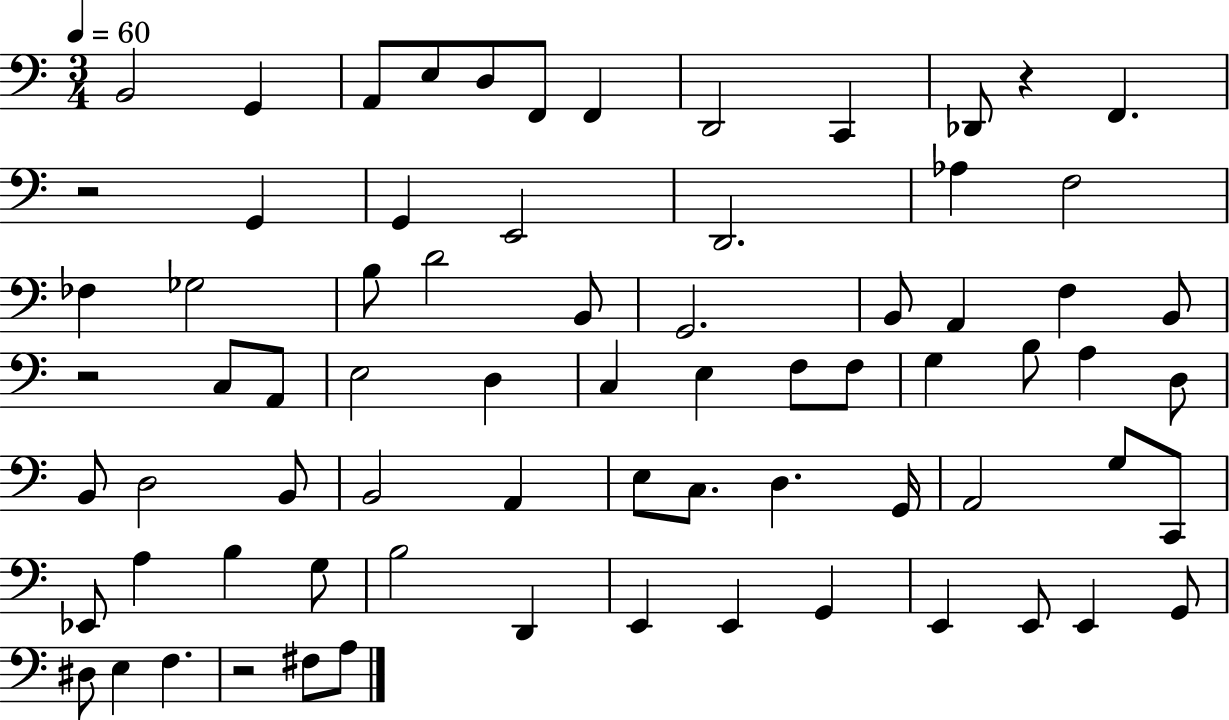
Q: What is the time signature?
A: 3/4